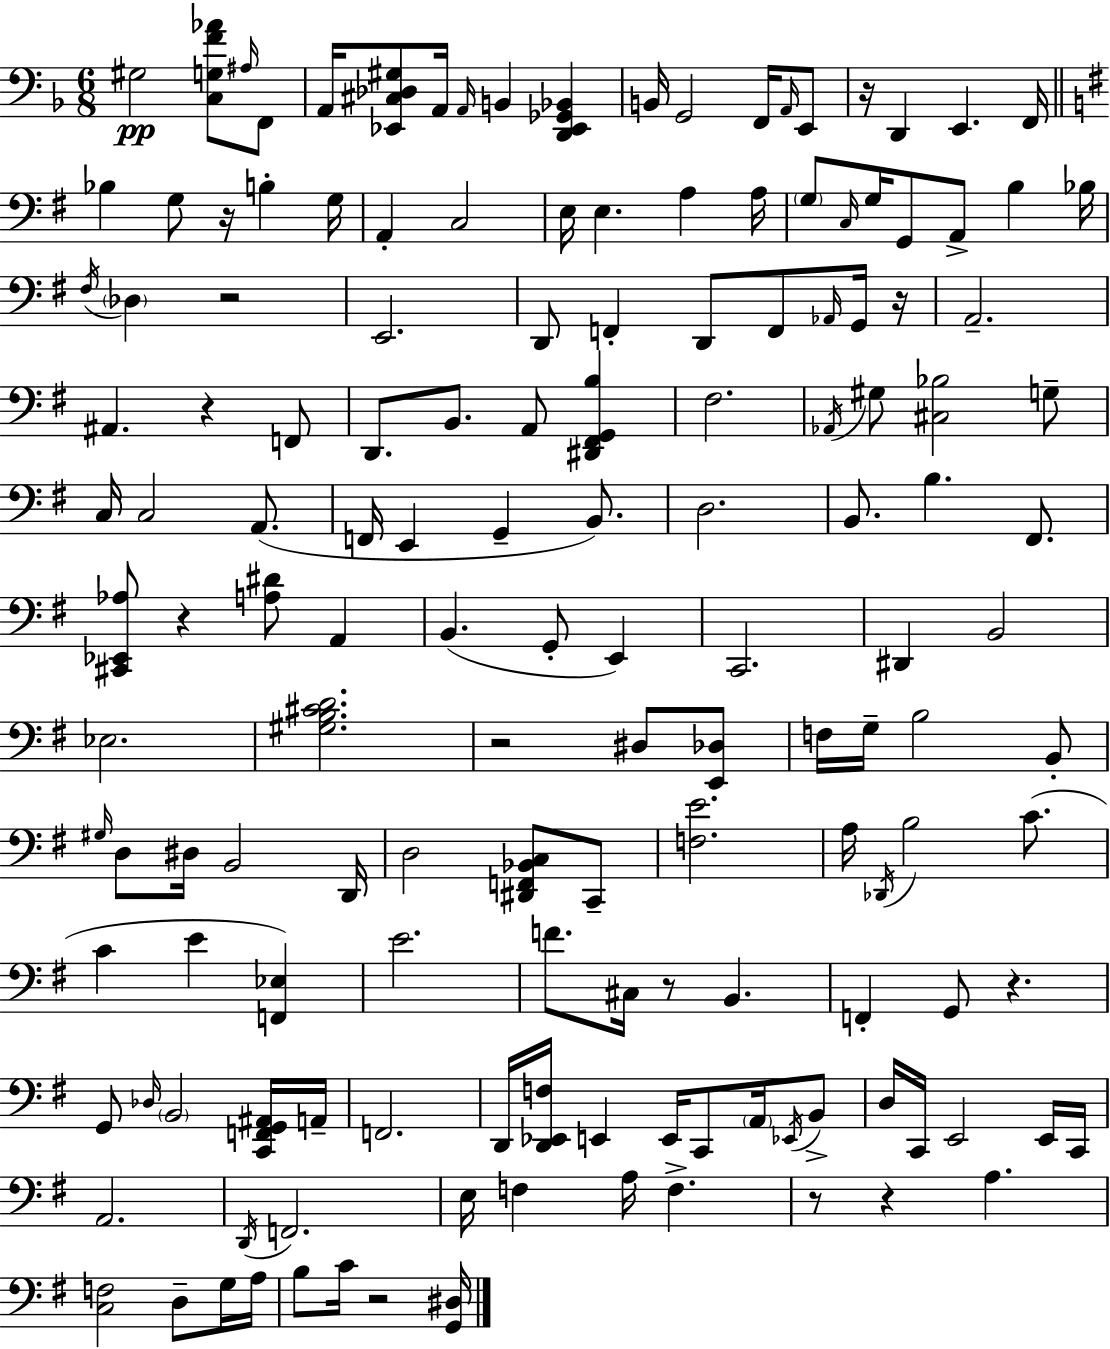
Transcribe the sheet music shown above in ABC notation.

X:1
T:
M:6/8
L:1/8
K:Dm clef=bass
!pp!^G,4 [C,=G,F_A] {^A,/2} F,, | A,,/2 [_E,,^C,_D,^G,] A,,/2 {A,,/2} =B,,2 [=D,,_E,,_G,,_B,,]2 | =B,,/2 G,,4 F,,/2 {A,,/2} E,, | z/2 D,,2 E,,3 F,,/2 ||
K:G clef=bass
_B,2 G, z/2 .=B,2 G,/2 | .A,,2 C,4 | E,/2 E,3 A,2 A,/2 | G, {C,/2} G,/2 G,, !accent!A,, B,2 _B,/2 |
{/F,/2} _D,2 z4 | E,,6 | D,, .=F,,2 D,, =F,, {_A,,/2} G,,/2 z/2 | !tenuto!A,,6 |
^A,,3 z2 =F,, | D,,3/2 B,,3/2 A,, [^D,,F,,G,,B,]2 | F,6 | {/_A,,/2} ^G, [^C,_B,]4 !tenuto!=G, |
C,/2 C,4 (A,,3/2 | =F,,/2 E,,2 !tenuto!G,,2 B,,3/2) | D,6 | B,,3/2 B,3 F,,3/2 |
[^C,,_E,,_A,] z2 [=A,^D] =A,,2 | (B,,3 .G,, E,,2) | C,,6 | ^D,,2 B,,4 |
_E,6 | [^G,B,^CD]6 | z4 ^D, [E,,_D,] | =F,/2 !tenuto!G,/2 B,4 .B,, |
{^G,/2} D, ^D,/2 B,,4 =D,,/2 | D,4 [^D,,=F,,_B,,C,] !tenuto!C,, | [=F,E]6 | A,/2 {/_D,,/2} B,4 (C3/2 |
C2 E2 [=F,,_E,]2) | E6 | =F3/2 ^C,/2 z B,,3 | .=F,,2 G,, z3 |
G,, {_D,/2} B,,4 [C,,=F,,G,,^A,,]/2 !tenuto!=A,,/2 | =F,,6 | D,,/2 [D,,_E,,=F,]/2 =E,,2 =E,,/2 C,, A,,/2 {/_E,,/2} !accent!B,, | D,/2 C,,/2 E,,4 E,,/2 C,,/2 |
A,,6 | {/D,,/2} =F,,6 | E,/2 =F,2 A,/2 !accent!=F,3 | z z2 A,3 |
[C,=F,]4 !tenuto!D, G,/2 A,/2 | B, C/2 z4 [G,,^D,]/2 |]